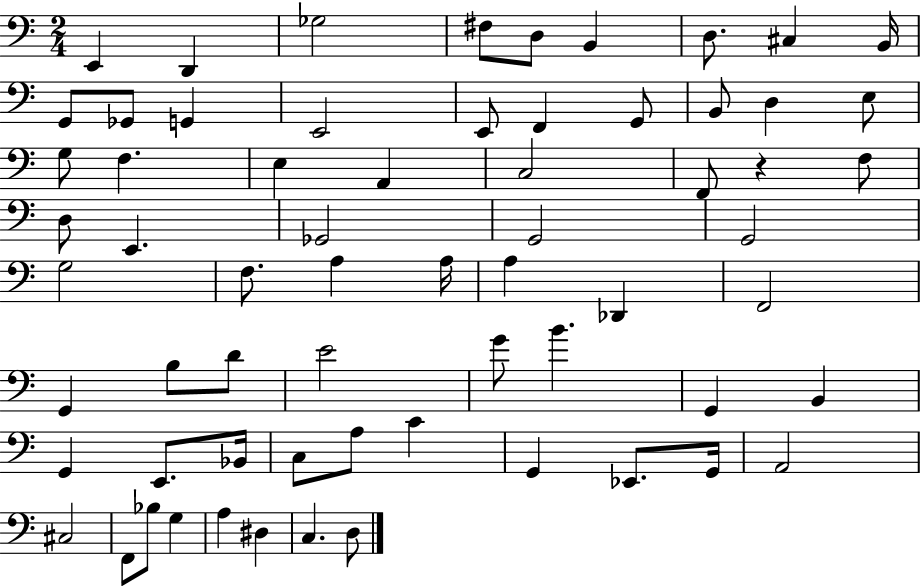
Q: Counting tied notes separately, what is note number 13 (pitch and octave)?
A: E2